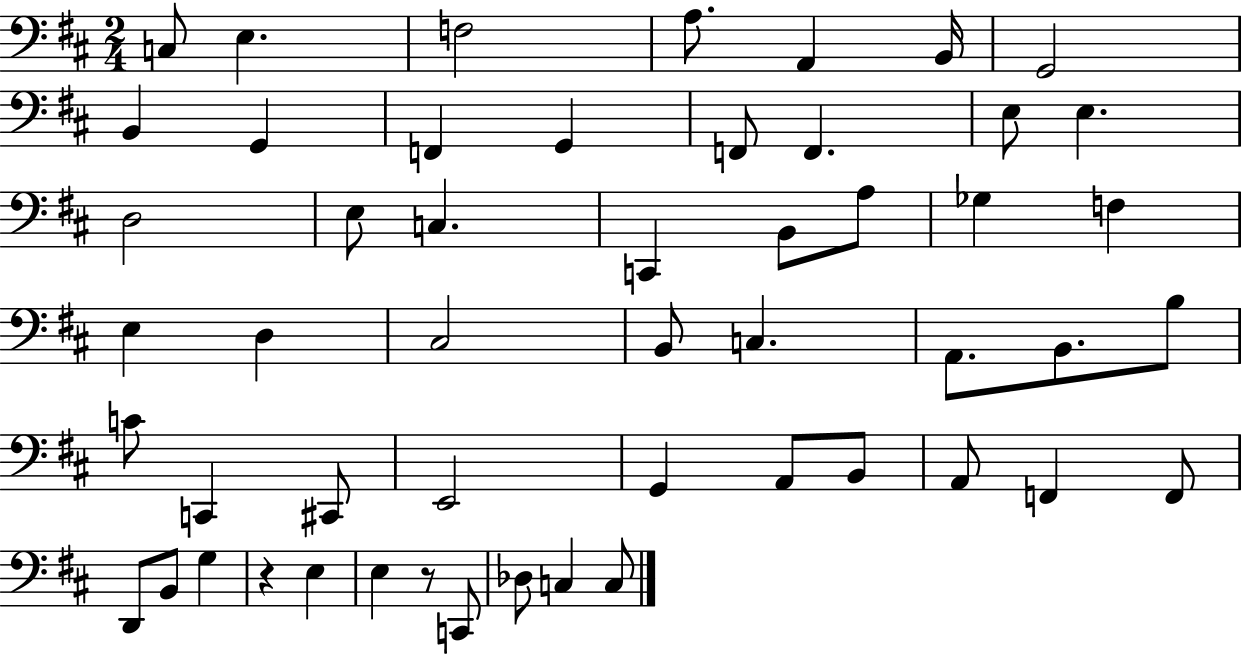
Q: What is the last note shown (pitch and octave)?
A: C3